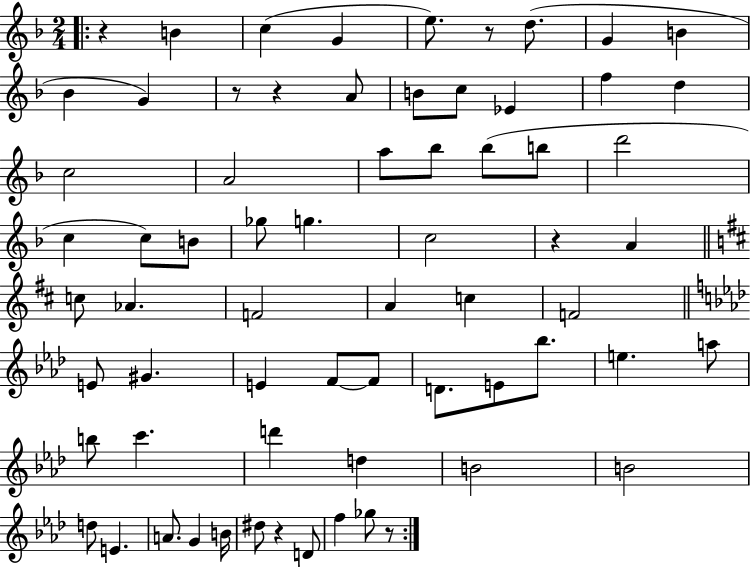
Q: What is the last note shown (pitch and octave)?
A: Gb5